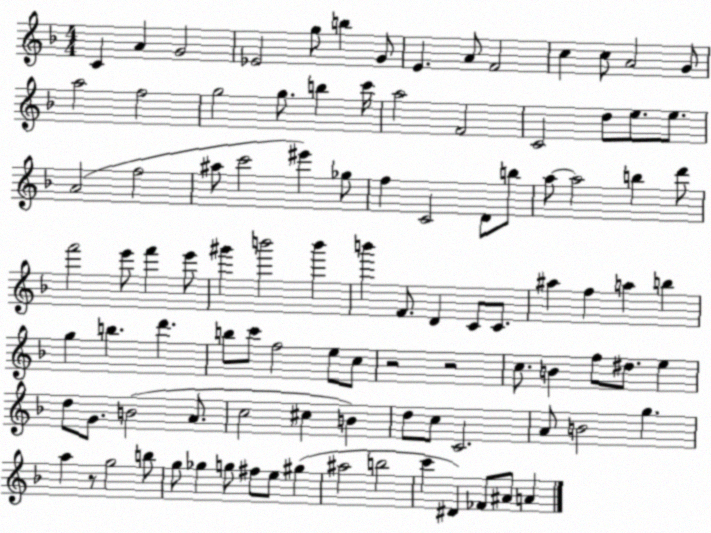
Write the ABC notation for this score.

X:1
T:
M:4/4
L:1/8
K:F
C2 A2 G4 | _E4 g =b2 G | E3 A F4 | c2 c A4 G |
a4 f4 | g4 g3/2 =b2 c'/2 | a4 F4 | C4 d e3/2 e3/2 |
(A4 f4 | ^a c'4 ^e'2) _g | f2 C4 D =b | a- a4 =b2 d' |
f'4 e' f'2 e' | ^g'2 =b'4 =b'2 | =b'2 F3/2 D2 C C3/2 | ^a2 f2 =a2 =b2 |
g2 =b3 d'3 | =b c' f4 e c | z4 z4 | c3/2 =B2 f ^d3/2 e2 |
d G3/2 (=B4 A3/2 | c4 ^c2 =B2) | d c C6 | A =B4 g3 |
a2 z g4 =b | g _g2 =g ^f e (^g2 | ^a4 =b4 | c'2 ^D2) _F ^A =A2 |]